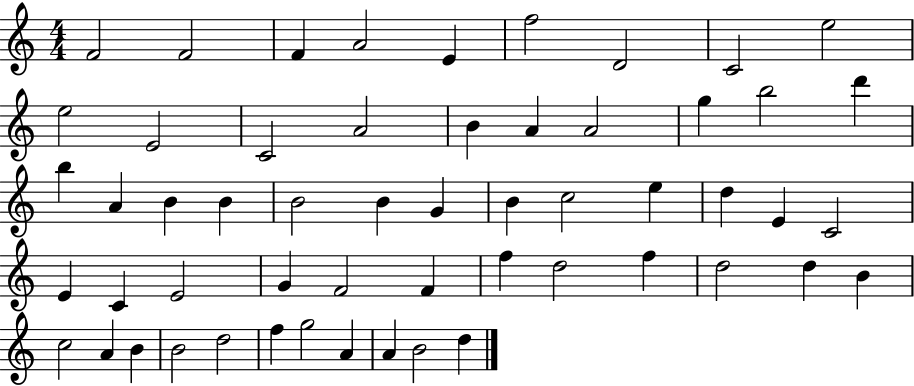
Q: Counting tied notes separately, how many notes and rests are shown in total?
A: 55